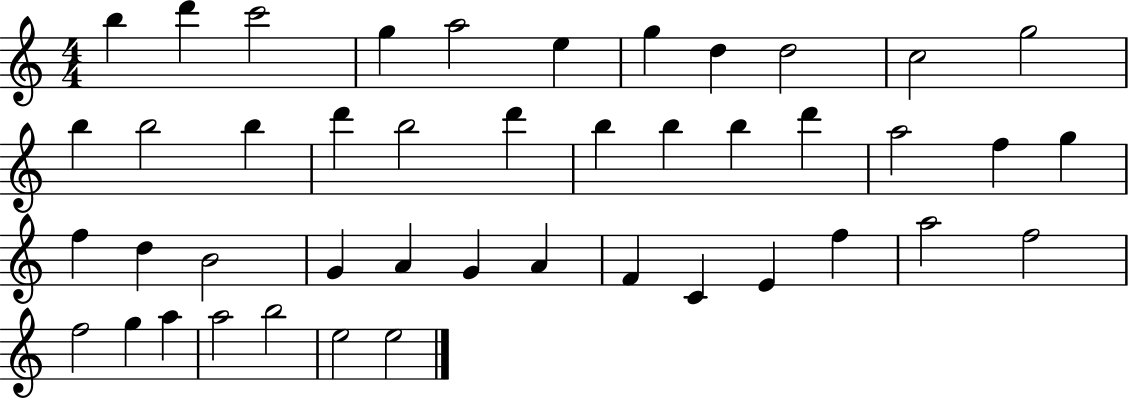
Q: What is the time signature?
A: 4/4